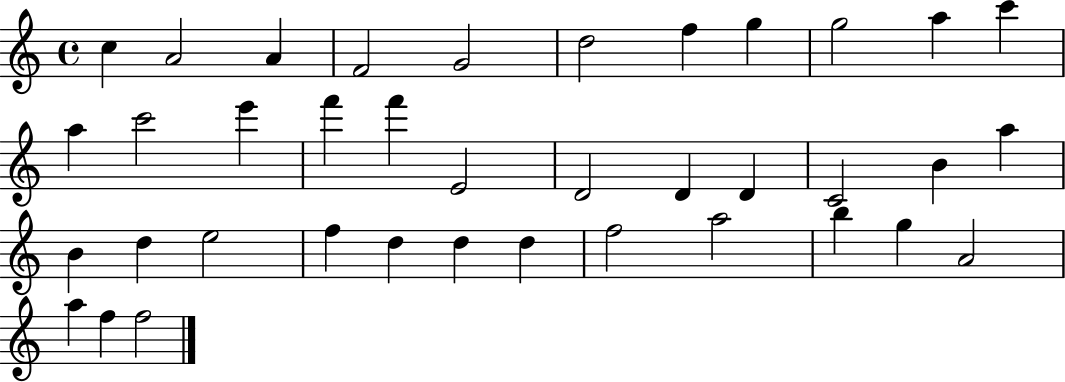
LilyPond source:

{
  \clef treble
  \time 4/4
  \defaultTimeSignature
  \key c \major
  c''4 a'2 a'4 | f'2 g'2 | d''2 f''4 g''4 | g''2 a''4 c'''4 | \break a''4 c'''2 e'''4 | f'''4 f'''4 e'2 | d'2 d'4 d'4 | c'2 b'4 a''4 | \break b'4 d''4 e''2 | f''4 d''4 d''4 d''4 | f''2 a''2 | b''4 g''4 a'2 | \break a''4 f''4 f''2 | \bar "|."
}